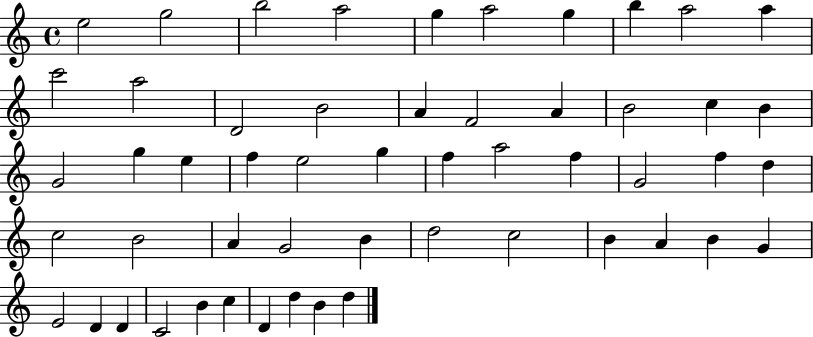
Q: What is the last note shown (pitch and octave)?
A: D5